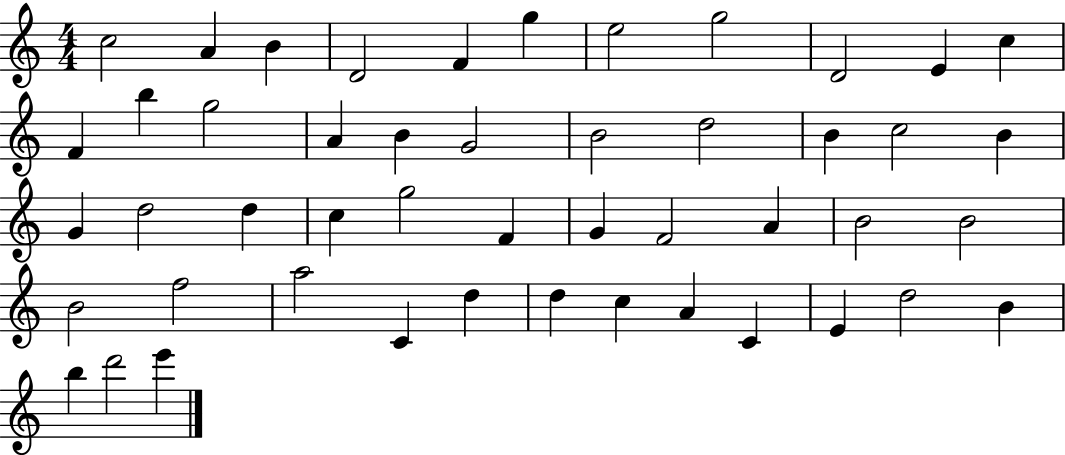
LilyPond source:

{
  \clef treble
  \numericTimeSignature
  \time 4/4
  \key c \major
  c''2 a'4 b'4 | d'2 f'4 g''4 | e''2 g''2 | d'2 e'4 c''4 | \break f'4 b''4 g''2 | a'4 b'4 g'2 | b'2 d''2 | b'4 c''2 b'4 | \break g'4 d''2 d''4 | c''4 g''2 f'4 | g'4 f'2 a'4 | b'2 b'2 | \break b'2 f''2 | a''2 c'4 d''4 | d''4 c''4 a'4 c'4 | e'4 d''2 b'4 | \break b''4 d'''2 e'''4 | \bar "|."
}